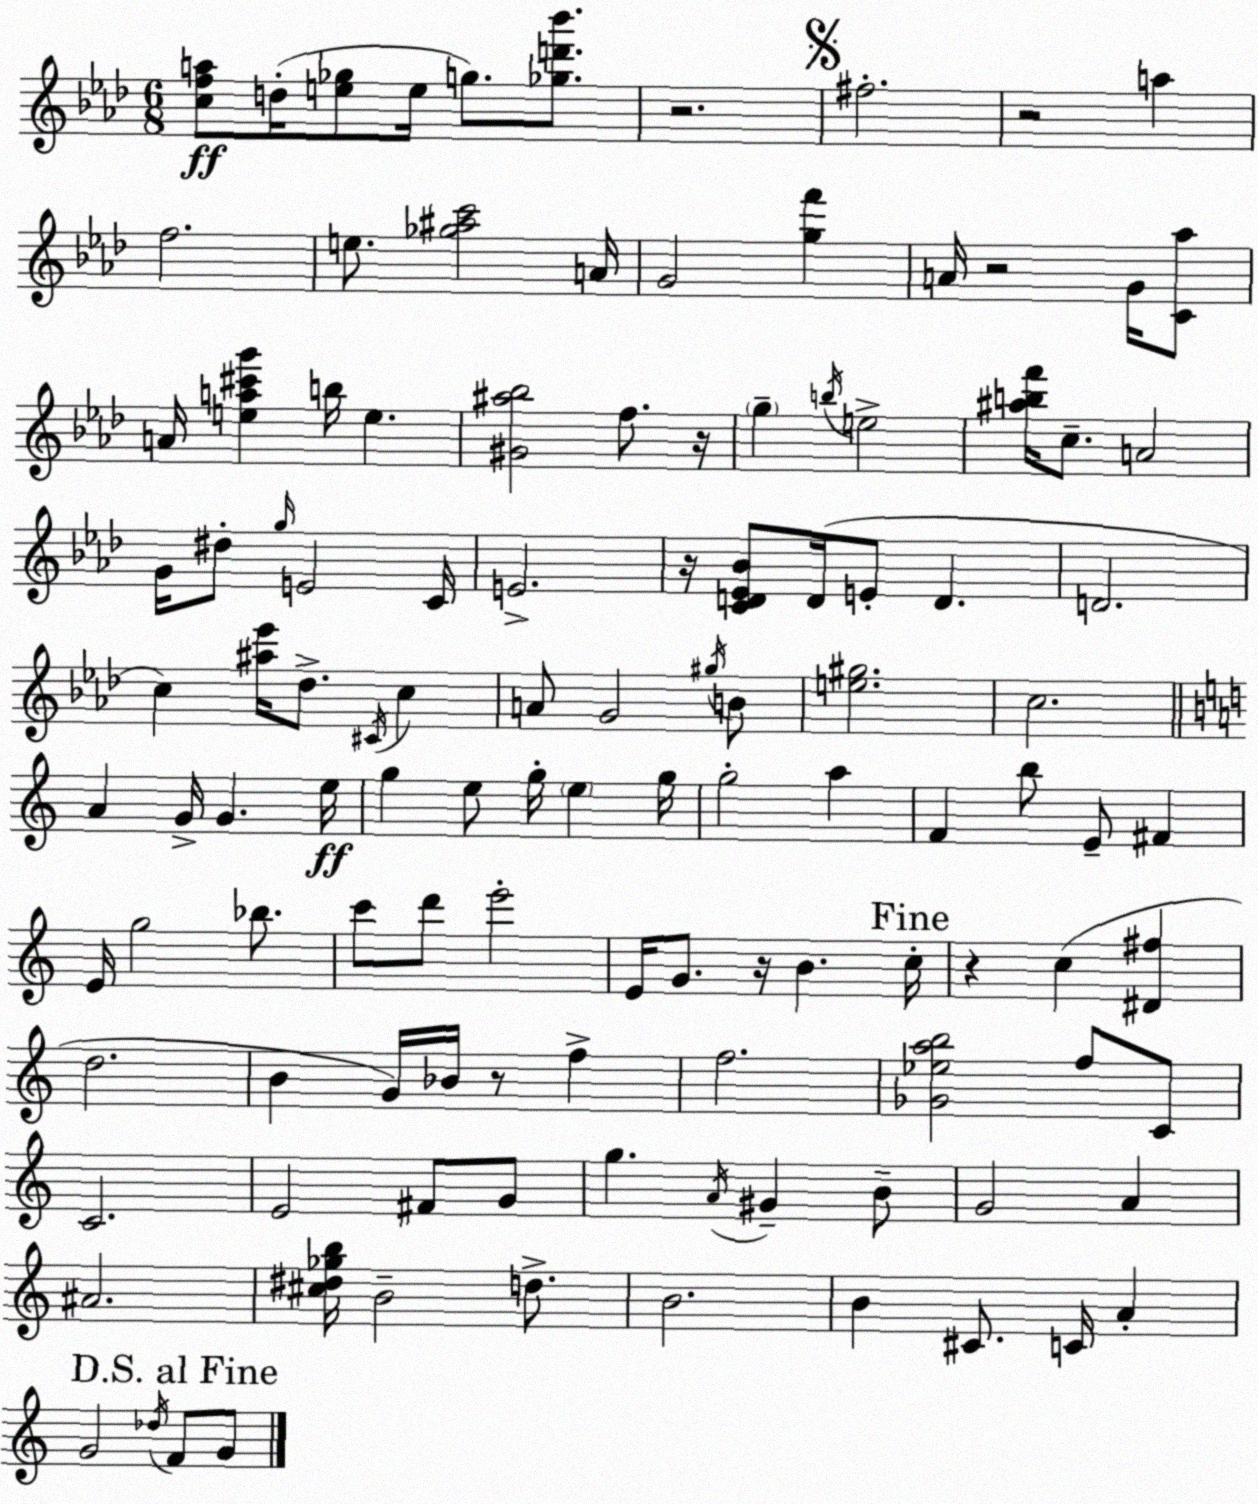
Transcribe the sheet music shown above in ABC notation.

X:1
T:
M:6/8
L:1/8
K:Ab
!ff![cf=a] (.=d/2 [=e_g] =e/2 =g3/2) [_g=d'b']3/2 | z6 !segno!| .^f6 | z4 =a2 |
f6 | =e3/2 [_g^ac']4 =A/2 | G4 [gf']2 | =A/2 z4 G/2 [C_a] |
=A/2 [=e=a^c'g']2 =b/2 =e3 | [^G^ab]4 f3/2 z/2 | !tenuto!g2 {/=b/2} !accent!=e4 | [^a=bf']/2 !tenuto!c3/2 =A4 |
G/2 .^d {g/2} =E4 C/2 | !accent!=E6 | z/2 [C=DEB] (=D/2 .=E =D3 | =D6 |
c2) [^ae']/2 !accent!d3/2 {/^C/2} =c2 | =A G4 {/^g/2} =B | [=e^g]6 | c6 ||
K:C
A2 !accent!G/2 G3 !ff!e/2 | g2 e .g/2 e2 g/2 | .g4 a2 | F2 b !tenuto!E ^F2 |
E/2 g4 _b3/2 | c' d' .e'4 | E/2 G3/2 z/2 B3 .c/2 "^Fine"| z2 (c2 [^D^f]2 |
d6 | B2 G/2) _B/2 z !accent!f2 | f6 | [_G_eab]4 f C |
C6 | E4 ^F G | g3 {/A/2} !tenuto!^G2 !tenuto!B | G4 A2 |
^A6 | [^c^d_gb]/2 !tenuto!B4 !accent!=d3/2 | B6 | B2 ^C3/2 =C/2 .A2 |
G4 {/_d/2} F G "^D.S. al Fine"|]